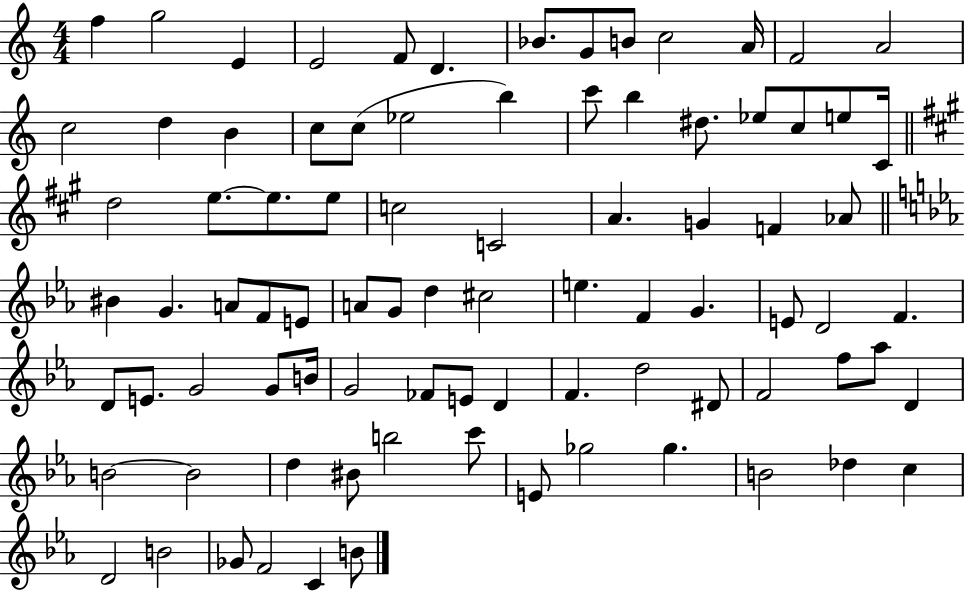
{
  \clef treble
  \numericTimeSignature
  \time 4/4
  \key c \major
  f''4 g''2 e'4 | e'2 f'8 d'4. | bes'8. g'8 b'8 c''2 a'16 | f'2 a'2 | \break c''2 d''4 b'4 | c''8 c''8( ees''2 b''4) | c'''8 b''4 dis''8. ees''8 c''8 e''8 c'16 | \bar "||" \break \key a \major d''2 e''8.~ e''8. e''8 | c''2 c'2 | a'4. g'4 f'4 aes'8 | \bar "||" \break \key c \minor bis'4 g'4. a'8 f'8 e'8 | a'8 g'8 d''4 cis''2 | e''4. f'4 g'4. | e'8 d'2 f'4. | \break d'8 e'8. g'2 g'8 b'16 | g'2 fes'8 e'8 d'4 | f'4. d''2 dis'8 | f'2 f''8 aes''8 d'4 | \break b'2~ b'2 | d''4 bis'8 b''2 c'''8 | e'8 ges''2 ges''4. | b'2 des''4 c''4 | \break d'2 b'2 | ges'8 f'2 c'4 b'8 | \bar "|."
}